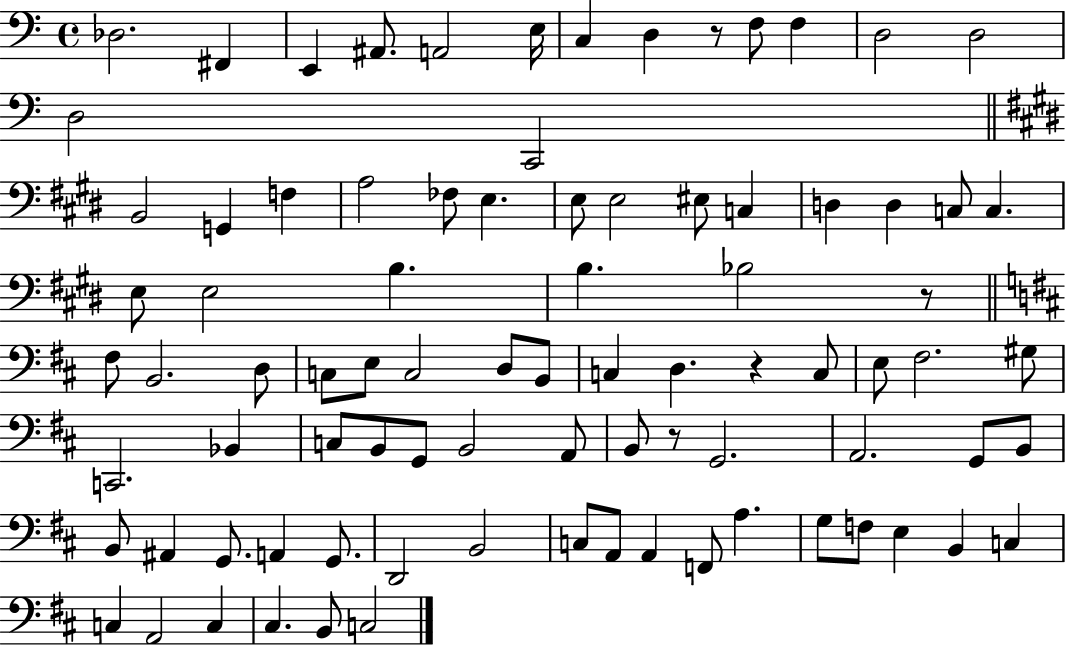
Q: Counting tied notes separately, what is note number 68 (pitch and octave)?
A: A2